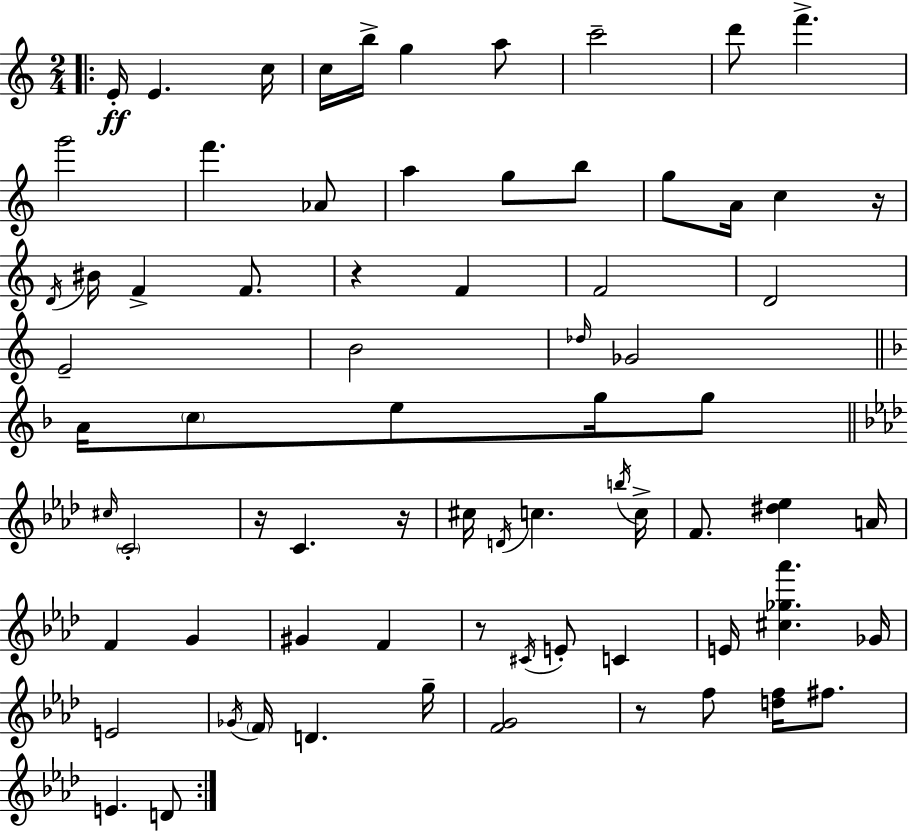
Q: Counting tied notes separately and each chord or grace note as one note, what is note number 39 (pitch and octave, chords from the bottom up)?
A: C#5